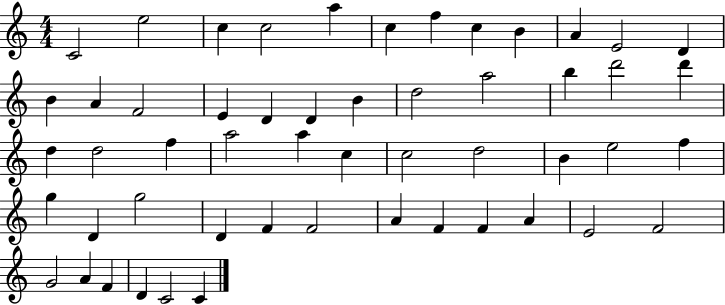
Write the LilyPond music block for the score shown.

{
  \clef treble
  \numericTimeSignature
  \time 4/4
  \key c \major
  c'2 e''2 | c''4 c''2 a''4 | c''4 f''4 c''4 b'4 | a'4 e'2 d'4 | \break b'4 a'4 f'2 | e'4 d'4 d'4 b'4 | d''2 a''2 | b''4 d'''2 d'''4 | \break d''4 d''2 f''4 | a''2 a''4 c''4 | c''2 d''2 | b'4 e''2 f''4 | \break g''4 d'4 g''2 | d'4 f'4 f'2 | a'4 f'4 f'4 a'4 | e'2 f'2 | \break g'2 a'4 f'4 | d'4 c'2 c'4 | \bar "|."
}